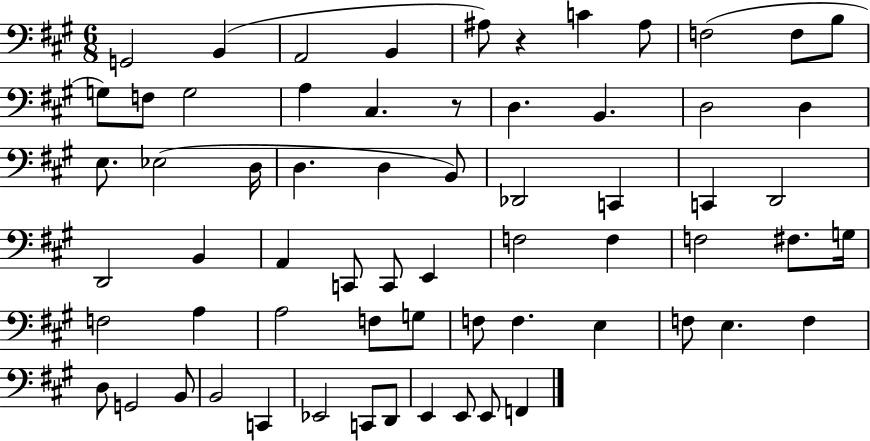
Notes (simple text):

G2/h B2/q A2/h B2/q A#3/e R/q C4/q A#3/e F3/h F3/e B3/e G3/e F3/e G3/h A3/q C#3/q. R/e D3/q. B2/q. D3/h D3/q E3/e. Eb3/h D3/s D3/q. D3/q B2/e Db2/h C2/q C2/q D2/h D2/h B2/q A2/q C2/e C2/e E2/q F3/h F3/q F3/h F#3/e. G3/s F3/h A3/q A3/h F3/e G3/e F3/e F3/q. E3/q F3/e E3/q. F3/q D3/e G2/h B2/e B2/h C2/q Eb2/h C2/e D2/e E2/q E2/e E2/e F2/q